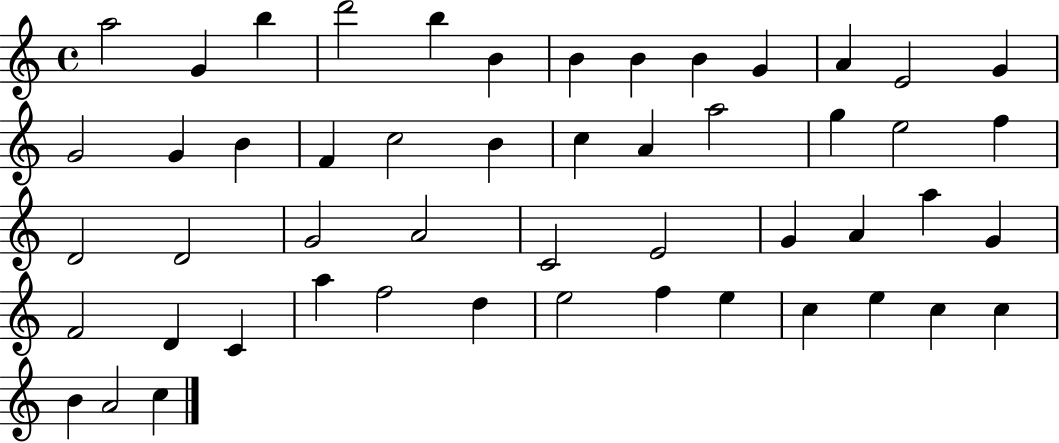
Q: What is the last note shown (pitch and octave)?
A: C5